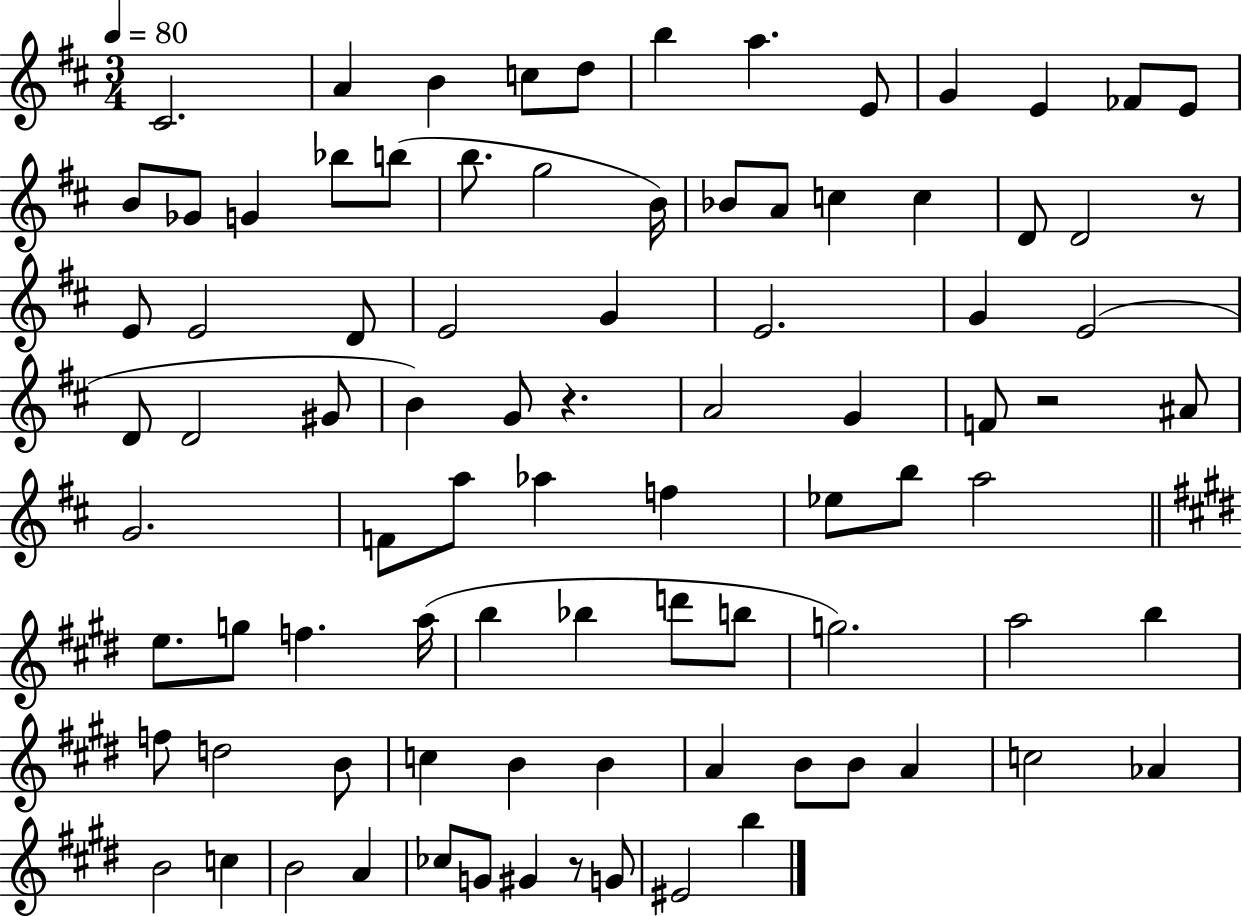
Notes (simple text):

C#4/h. A4/q B4/q C5/e D5/e B5/q A5/q. E4/e G4/q E4/q Fb4/e E4/e B4/e Gb4/e G4/q Bb5/e B5/e B5/e. G5/h B4/s Bb4/e A4/e C5/q C5/q D4/e D4/h R/e E4/e E4/h D4/e E4/h G4/q E4/h. G4/q E4/h D4/e D4/h G#4/e B4/q G4/e R/q. A4/h G4/q F4/e R/h A#4/e G4/h. F4/e A5/e Ab5/q F5/q Eb5/e B5/e A5/h E5/e. G5/e F5/q. A5/s B5/q Bb5/q D6/e B5/e G5/h. A5/h B5/q F5/e D5/h B4/e C5/q B4/q B4/q A4/q B4/e B4/e A4/q C5/h Ab4/q B4/h C5/q B4/h A4/q Cb5/e G4/e G#4/q R/e G4/e E#4/h B5/q